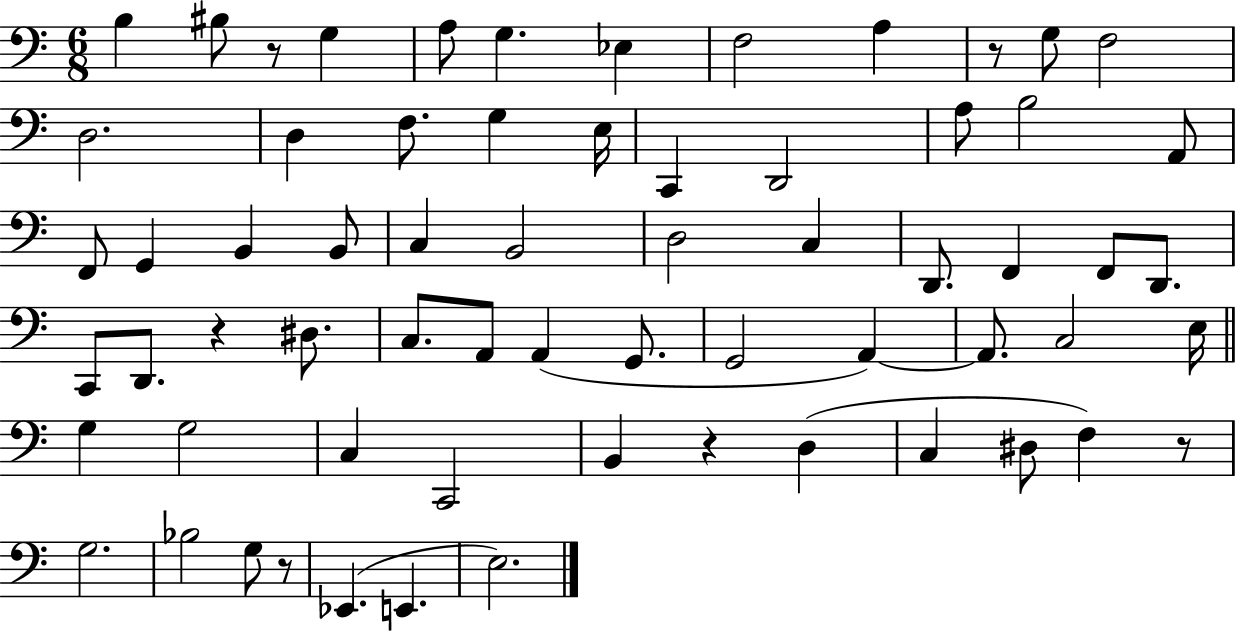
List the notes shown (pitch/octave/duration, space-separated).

B3/q B#3/e R/e G3/q A3/e G3/q. Eb3/q F3/h A3/q R/e G3/e F3/h D3/h. D3/q F3/e. G3/q E3/s C2/q D2/h A3/e B3/h A2/e F2/e G2/q B2/q B2/e C3/q B2/h D3/h C3/q D2/e. F2/q F2/e D2/e. C2/e D2/e. R/q D#3/e. C3/e. A2/e A2/q G2/e. G2/h A2/q A2/e. C3/h E3/s G3/q G3/h C3/q C2/h B2/q R/q D3/q C3/q D#3/e F3/q R/e G3/h. Bb3/h G3/e R/e Eb2/q. E2/q. E3/h.